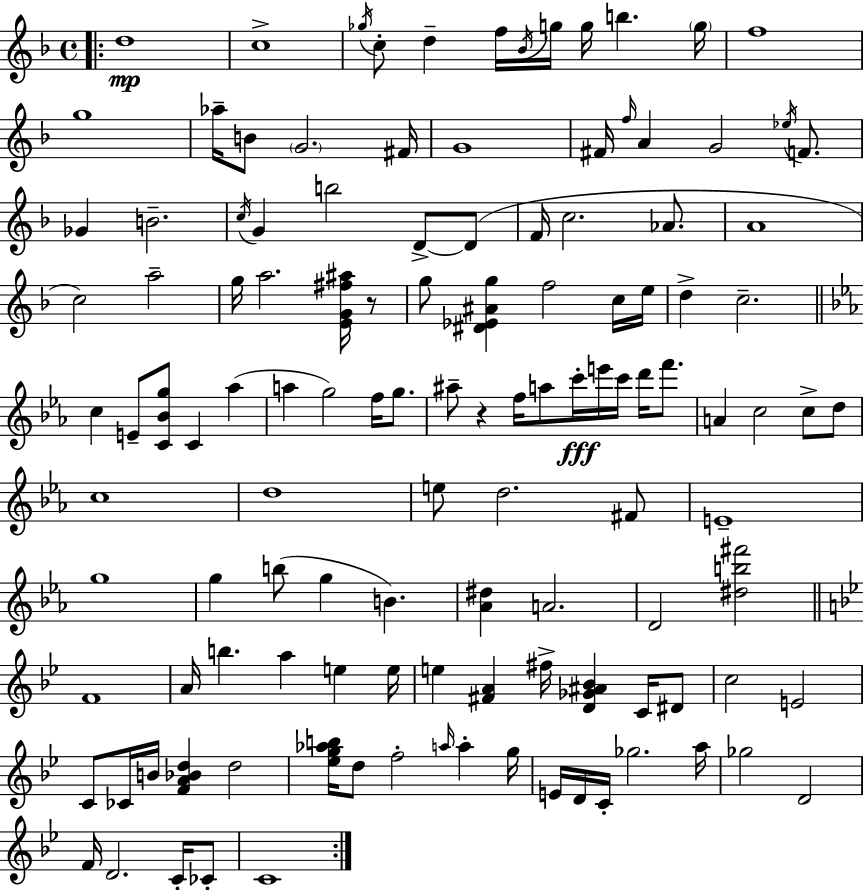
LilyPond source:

{
  \clef treble
  \time 4/4
  \defaultTimeSignature
  \key d \minor
  \repeat volta 2 { \bar ".|:" d''1\mp | c''1-> | \acciaccatura { ges''16 } c''8-. d''4-- f''16 \acciaccatura { bes'16 } g''16 g''16 b''4. \parenthesize g''16 | f''1 | \break g''1 | aes''16-- b'8 \parenthesize g'2. fis'16 | g'1 | fis'16 \grace { f''16 } a'4 g'2 \acciaccatura { ees''16 } f'8. | \break ges'4 b'2.-- | \acciaccatura { c''16 } g'4 b''2 d'8->~ d'8( | f'16 c''2. aes'8. | a'1 | \break c''2) a''2-- | g''16 a''2. <e' g' fis'' ais''>16 r8 | g''8 <dis' ees' ais' g''>4 f''2 c''16 e''16 | d''4-> c''2.-- | \break \bar "||" \break \key ees \major c''4 e'8-- <c' bes' g''>8 c'4 aes''4( | a''4 g''2) f''16 g''8. | ais''8-- r4 f''16 a''8 c'''16-.\fff e'''16 c'''16 d'''16 f'''8. | a'4 c''2 c''8-> d''8 | \break c''1 | d''1 | e''8 d''2. fis'8 | e'1-- | \break g''1 | g''4 b''8( g''4 b'4.) | <aes' dis''>4 a'2. | d'2 <dis'' b'' fis'''>2 | \break \bar "||" \break \key bes \major f'1 | a'16 b''4. a''4 e''4 e''16 | e''4 <fis' a'>4 fis''16-> <d' ges' ais' bes'>4 c'16 dis'8 | c''2 e'2 | \break c'8 ces'16 b'16 <f' a' bes' d''>4 d''2 | <ees'' g'' aes'' b''>16 d''8 f''2-. \grace { a''16 } a''4-. g''16 | e'16 d'16 c'16-. ges''2. a''16 | ges''2 d'2 | \break f'16 d'2. c'16-. ces'8-. | c'1 | }
}